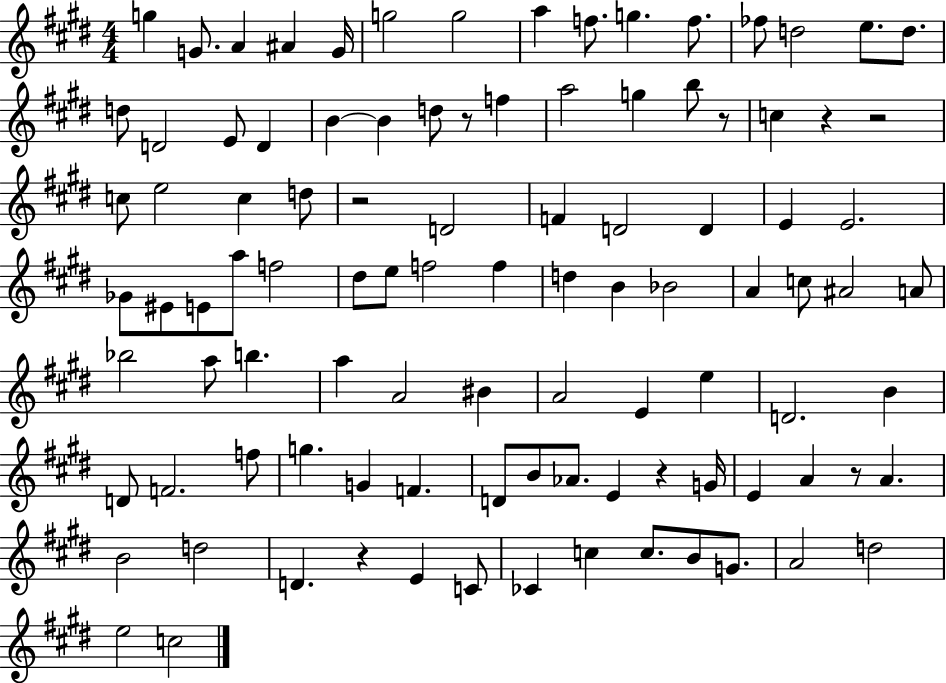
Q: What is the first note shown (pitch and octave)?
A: G5